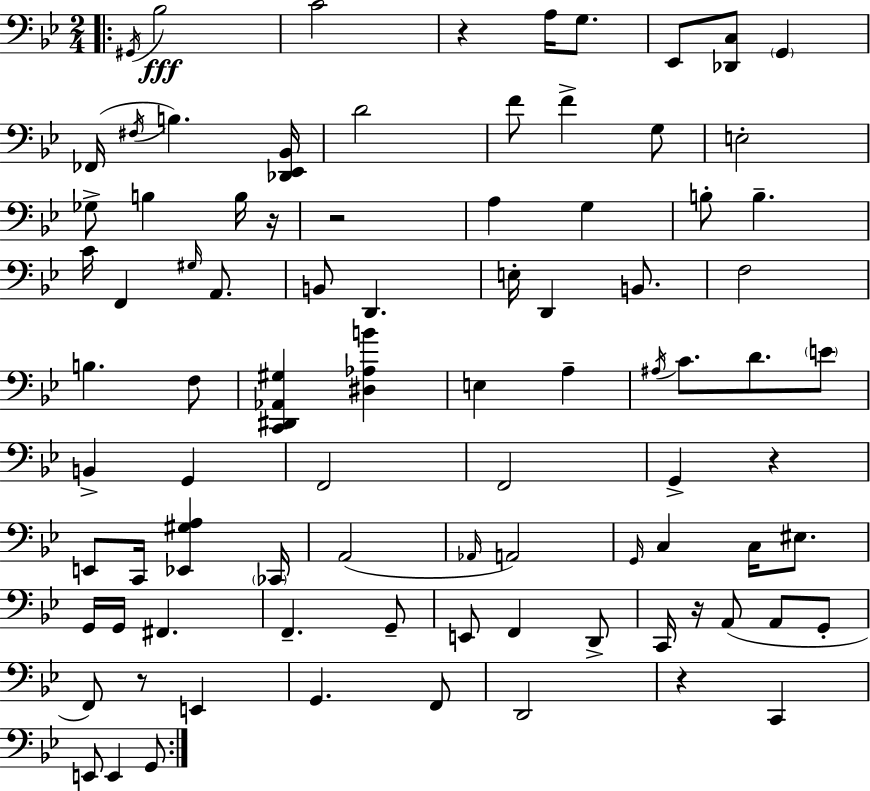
{G#2/s} Bb3/h C4/h R/q A3/s G3/e. Eb2/e [Db2,C3]/e G2/q Fb2/s {F#3/s} B3/q. [Db2,Eb2,Bb2]/s D4/h F4/e F4/q G3/e E3/h Gb3/e B3/q B3/s R/s R/h A3/q G3/q B3/e B3/q. C4/s F2/q {G#3/s} A2/e. B2/e D2/q. E3/s D2/q B2/e. F3/h B3/q. F3/e [C2,D#2,Ab2,G#3]/q [D#3,Ab3,B4]/q E3/q A3/q {A#3/s} C4/e. D4/e. E4/e B2/q G2/q F2/h F2/h G2/q R/q E2/e C2/s [Eb2,G#3,A3]/q Cb2/s A2/h {Ab2/s} A2/h {G2/s} C3/q C3/s E#3/e. G2/s G2/s F#2/q. F2/q. G2/e E2/e F2/q D2/e C2/s R/s A2/e A2/e G2/e F2/e R/e E2/q G2/q. F2/e D2/h R/q C2/q E2/e E2/q G2/e